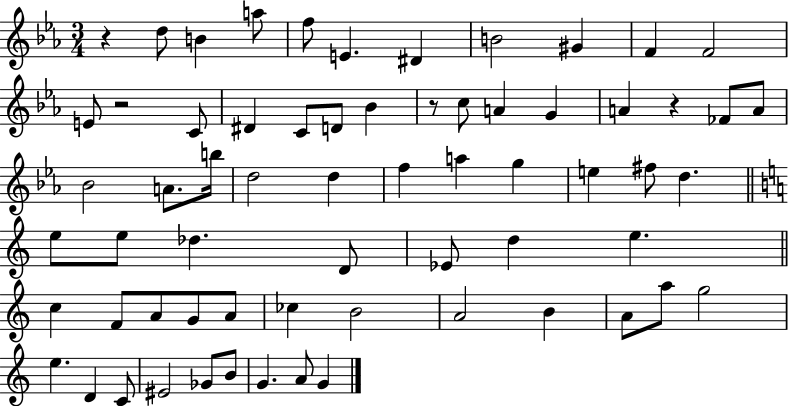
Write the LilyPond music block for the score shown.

{
  \clef treble
  \numericTimeSignature
  \time 3/4
  \key ees \major
  r4 d''8 b'4 a''8 | f''8 e'4. dis'4 | b'2 gis'4 | f'4 f'2 | \break e'8 r2 c'8 | dis'4 c'8 d'8 bes'4 | r8 c''8 a'4 g'4 | a'4 r4 fes'8 a'8 | \break bes'2 a'8. b''16 | d''2 d''4 | f''4 a''4 g''4 | e''4 fis''8 d''4. | \break \bar "||" \break \key c \major e''8 e''8 des''4. d'8 | ees'8 d''4 e''4. | \bar "||" \break \key a \minor c''4 f'8 a'8 g'8 a'8 | ces''4 b'2 | a'2 b'4 | a'8 a''8 g''2 | \break e''4. d'4 c'8 | eis'2 ges'8 b'8 | g'4. a'8 g'4 | \bar "|."
}